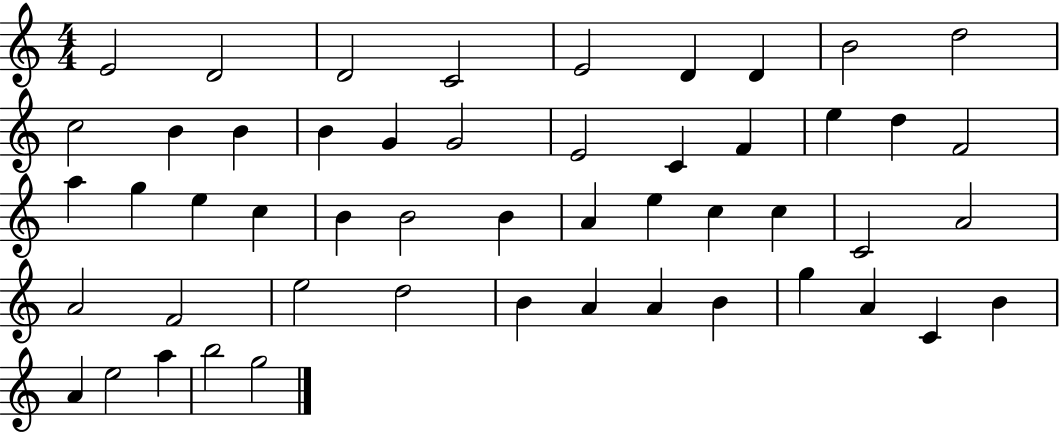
{
  \clef treble
  \numericTimeSignature
  \time 4/4
  \key c \major
  e'2 d'2 | d'2 c'2 | e'2 d'4 d'4 | b'2 d''2 | \break c''2 b'4 b'4 | b'4 g'4 g'2 | e'2 c'4 f'4 | e''4 d''4 f'2 | \break a''4 g''4 e''4 c''4 | b'4 b'2 b'4 | a'4 e''4 c''4 c''4 | c'2 a'2 | \break a'2 f'2 | e''2 d''2 | b'4 a'4 a'4 b'4 | g''4 a'4 c'4 b'4 | \break a'4 e''2 a''4 | b''2 g''2 | \bar "|."
}